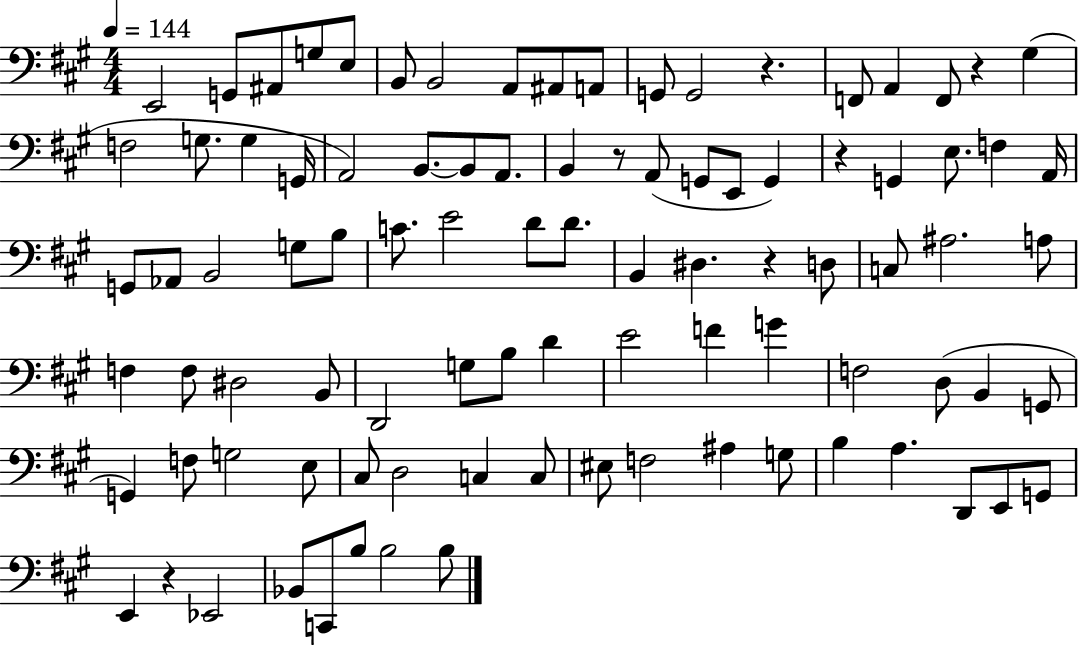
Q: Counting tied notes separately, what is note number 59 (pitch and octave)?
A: G4